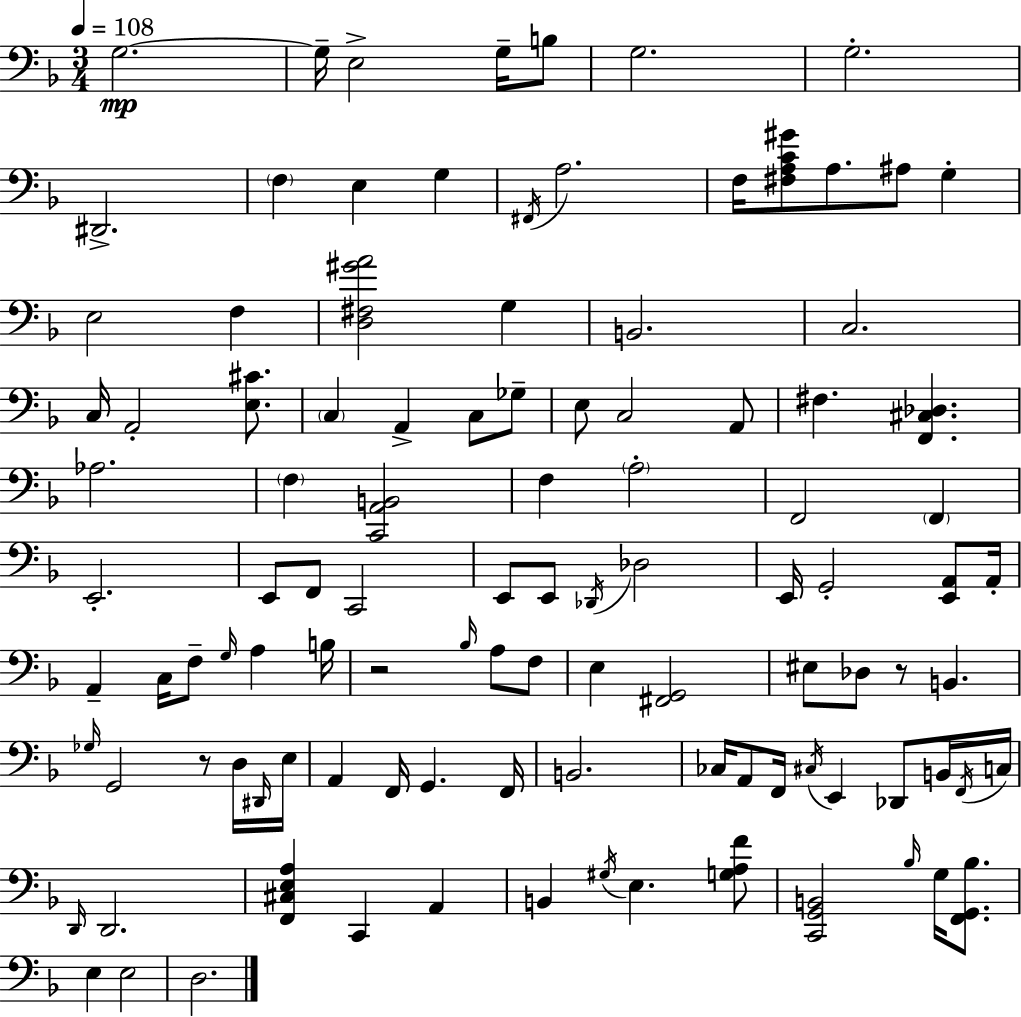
X:1
T:
M:3/4
L:1/8
Q:1/4=108
K:Dm clef=bass
!mp!G,6- | !tenuto!G,/2 !accent!E,4 !tenuto!G,/2 =B, | G,6 | .G,6 |
!accent!^D,,6 | F,2 E,2 G,2 | {/^F,,/2} A,6 | F,/2 [^F,A,C^G] A,3/2 ^A, .=G,2 |
E,4 F,2 | [D,^F,^GA]4 =G,2 | =B,,6 | C,6 |
C,/2 .A,,4 [E,^C]3/2 | C,2 !accent!A,,2 C, !tenuto!_G, | E, C,4 A,, | ^F,3 [=F,,^C,_D,]3 |
_A,6 | F,2 [C,,A,,=B,,]4 | F,2 .A,4 | F,,4 F,,2 |
.E,,6 | E,, F,, C,,4 | E,, E,, {/_D,,/2} _D,4 | E,,/2 .G,,4 [E,,A,,] .A,,/2 |
!tenuto!A,,2 C,/2 !tenuto!F, {G,/2} A,2 =B,/2 | z4 {B,/2} A, F, | E,2 [^F,,G,,]4 | ^E, _D, z =B,,3 |
{_G,/2} =G,,4 z D,/2 {^D,,/2} E,/2 | A,,2 F,,/2 G,,3 F,,/2 | =B,,6 | _C,/2 A,, F,,/2 {/^C,/2} E,,2 _D,, =B,,/2 {/F,,/2} =C,/2 |
{D,,/2} D,,6 | [F,,^C,E,A,]2 =C,,2 A,,2 | =B,,2 {/^G,/2} E,3 [=G,A,F] | [C,,G,,=B,,]4 {_B,/2} G,/2 [F,,G,,_B,]3/2 |
E,2 E,4 | D,6 |]